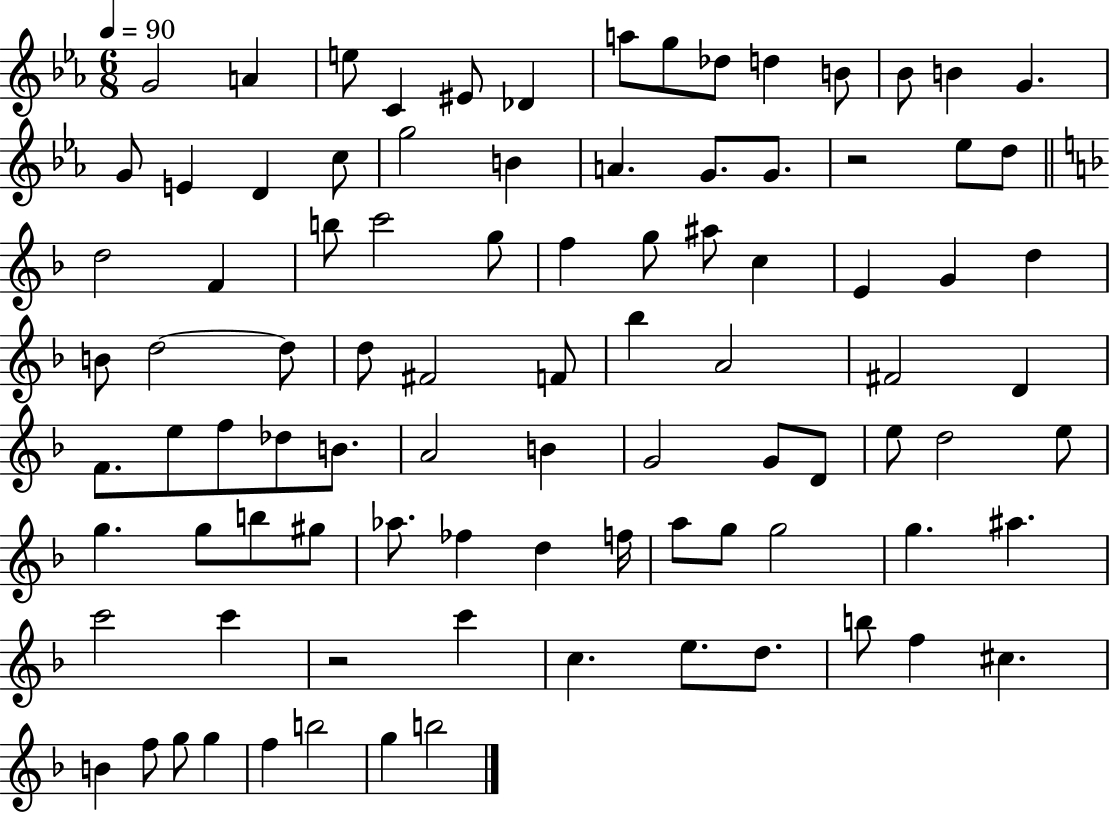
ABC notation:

X:1
T:
M:6/8
L:1/8
Q:1/4=90
K:Eb
G4 =A2 | =e C2 ^E _D2 | =a g _d =d2 =B | B =B2 G3 |
G =E2 D2 c | g4 =B2 | =A3 G3/2 G3/2 | z4 e d ||
K:F
d4 F2 | =b c'4 g | f2 g ^a c2 | E2 G2 d2 |
=B d4- d | d ^F4 =F | b2 A4 | ^F4 D2 |
F3/2 e f _d =B3/2 | A4 =B2 | G4 G D | e d4 e |
g3 g =b ^g | _a3/2 _f2 d2 =f/2 | a g g4 | g3 ^a3 |
c'4 c'2 | z4 c'2 | c3 e3/2 d3/2 | =b f2 ^c3 |
=B2 f g g2 | f2 =b4 | g2 =b4 |]